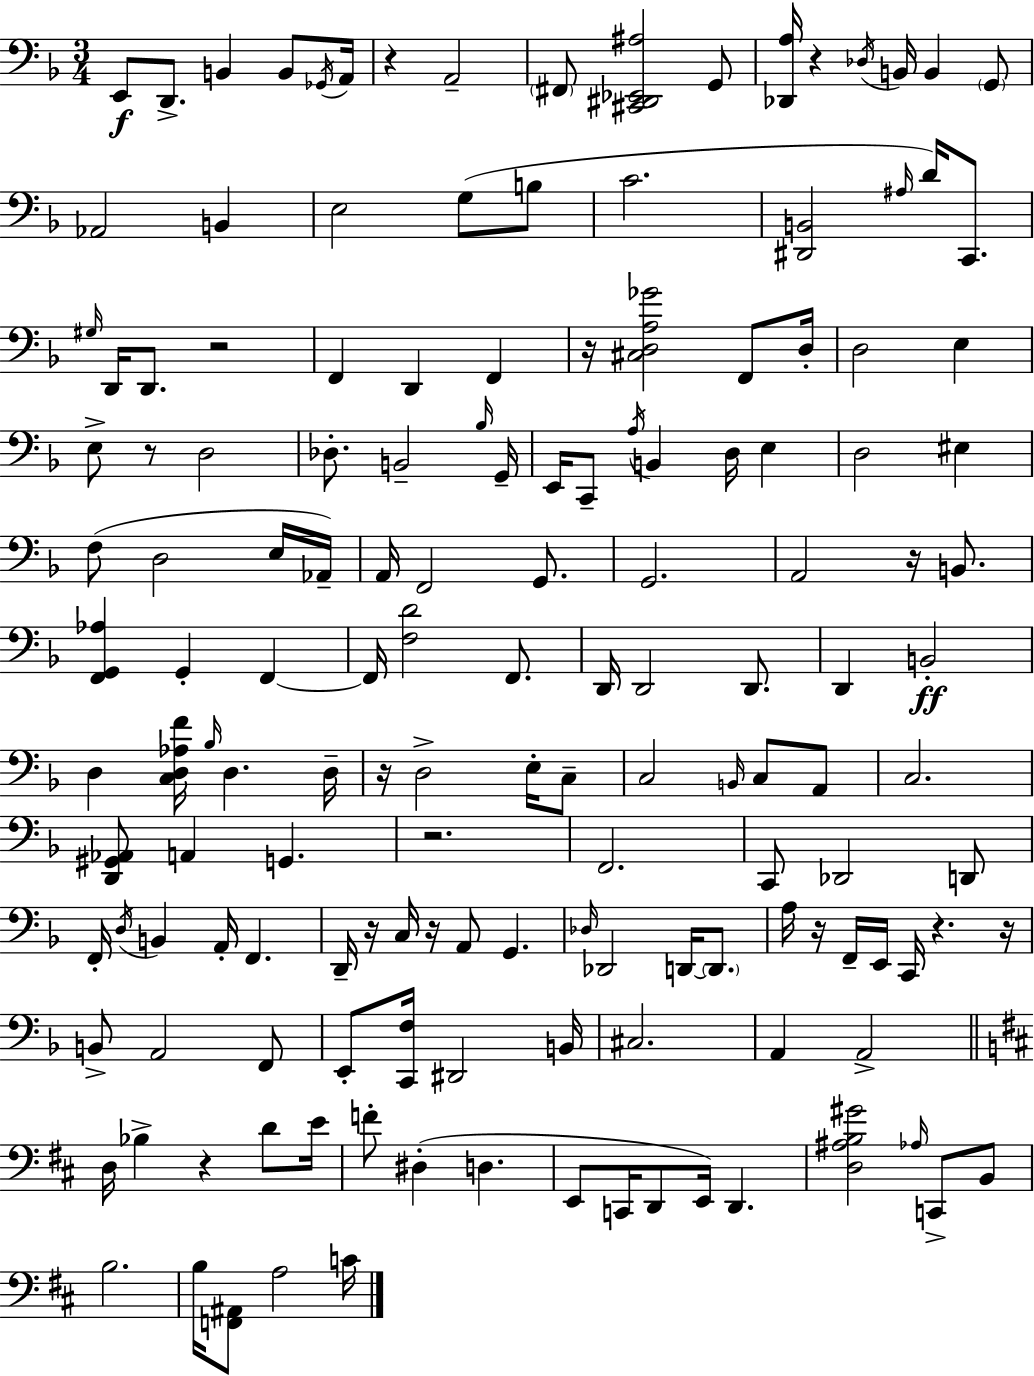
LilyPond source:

{
  \clef bass
  \numericTimeSignature
  \time 3/4
  \key d \minor
  e,8\f d,8.-> b,4 b,8 \acciaccatura { ges,16 } a,16 | r4 a,2-- | \parenthesize fis,8 <cis, dis, ees, ais>2 g,8 | <des, a>16 r4 \acciaccatura { des16 } b,16 b,4 \parenthesize g,8 | \break aes,2 b,4 | e2 g8( b8 | c'2. | <dis, b,>2 \grace { ais16 }) d'16 c,8. | \break \grace { gis16 } d,16 d,8. r2 | f,4 d,4 f,4 | r16 <cis d a ges'>2 f,8 d16-. | d2 e4 | \break e8-> r8 d2 | des8.-. b,2-- \grace { bes16 } g,16-- | e,16 c,8-- \acciaccatura { a16 } b,4 d16 e4 | d2 eis4 | \break f8( d2 e16 aes,16--) | a,16 f,2 g,8. | g,2. | a,2 r16 b,8. | \break <f, g, aes>4 g,4-. f,4~ | f,16 <f d'>2 f,8. | d,16 d,2 d,8. | d,4 b,2-.\ff | \break d4 <c d aes f'>16 \grace { bes16 } d4. d16-- | r16 d2-> e16-. c8-- | c2 \grace { b,16 } c8 a,8 | c2. | \break <d, gis, aes,>8 a,4 g,4. | r2. | f,2. | c,8 des,2 d,8 | \break f,16-. \acciaccatura { d16 } b,4 a,16-. f,4. | d,16-- r16 c16 r16 a,8 g,4. | \grace { des16 } des,2 d,16~ \parenthesize d,8. | a16 r16 f,16-- e,16 c,16 r4. r16 | \break b,8-> a,2 f,8 | e,8-. <c, f>16 dis,2 b,16 | cis2. | a,4 a,2-> | \break \bar "||" \break \key b \minor d16 bes4-> r4 d'8 e'16 | f'8-. dis4-.( d4. | e,8 c,16 d,8 e,16) d,4. | <d ais b gis'>2 \grace { aes16 } c,8-> b,8 | \break b2. | b16 <f, ais,>8 a2 c'16 | \bar "|."
}